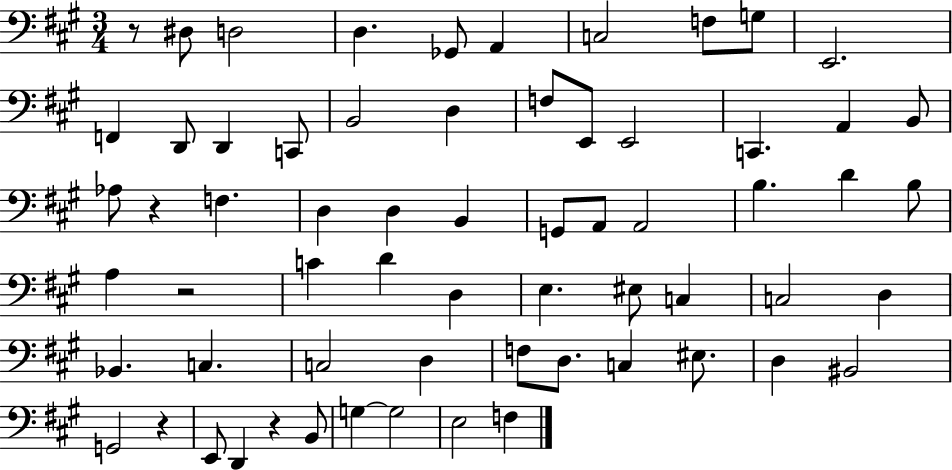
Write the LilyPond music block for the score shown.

{
  \clef bass
  \numericTimeSignature
  \time 3/4
  \key a \major
  r8 dis8 d2 | d4. ges,8 a,4 | c2 f8 g8 | e,2. | \break f,4 d,8 d,4 c,8 | b,2 d4 | f8 e,8 e,2 | c,4. a,4 b,8 | \break aes8 r4 f4. | d4 d4 b,4 | g,8 a,8 a,2 | b4. d'4 b8 | \break a4 r2 | c'4 d'4 d4 | e4. eis8 c4 | c2 d4 | \break bes,4. c4. | c2 d4 | f8 d8. c4 eis8. | d4 bis,2 | \break g,2 r4 | e,8 d,4 r4 b,8 | g4~ g2 | e2 f4 | \break \bar "|."
}